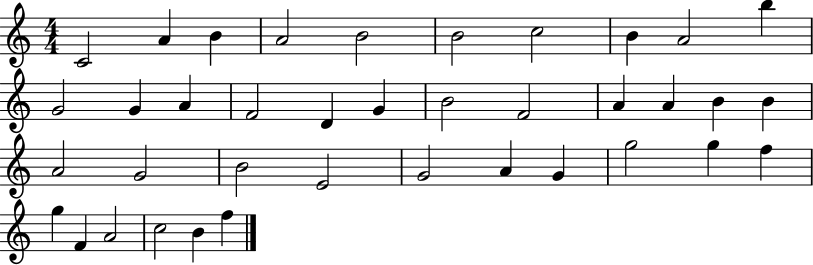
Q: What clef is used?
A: treble